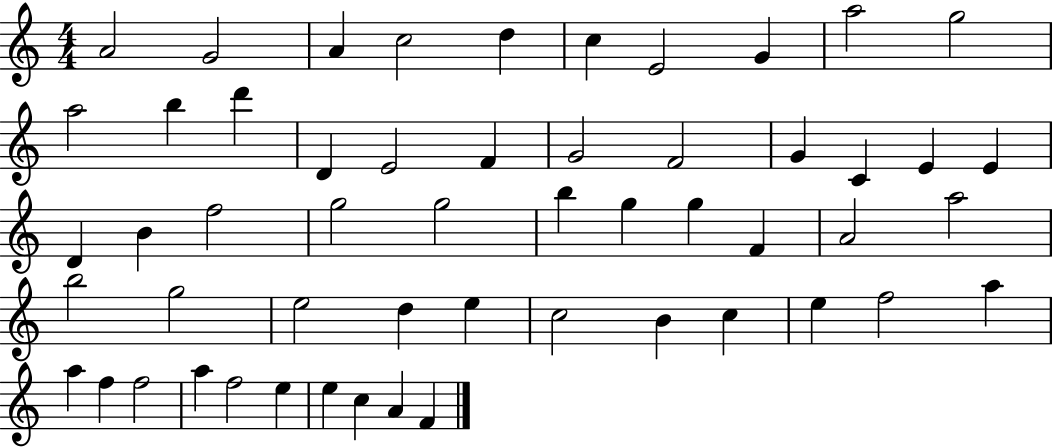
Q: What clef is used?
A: treble